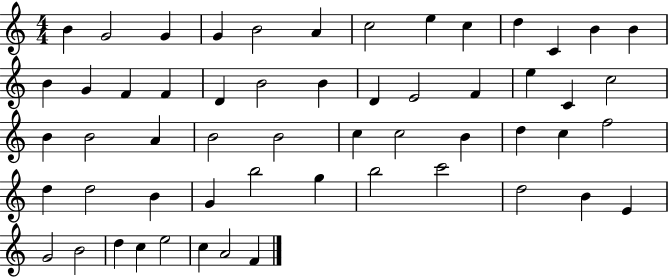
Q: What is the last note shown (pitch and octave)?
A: F4